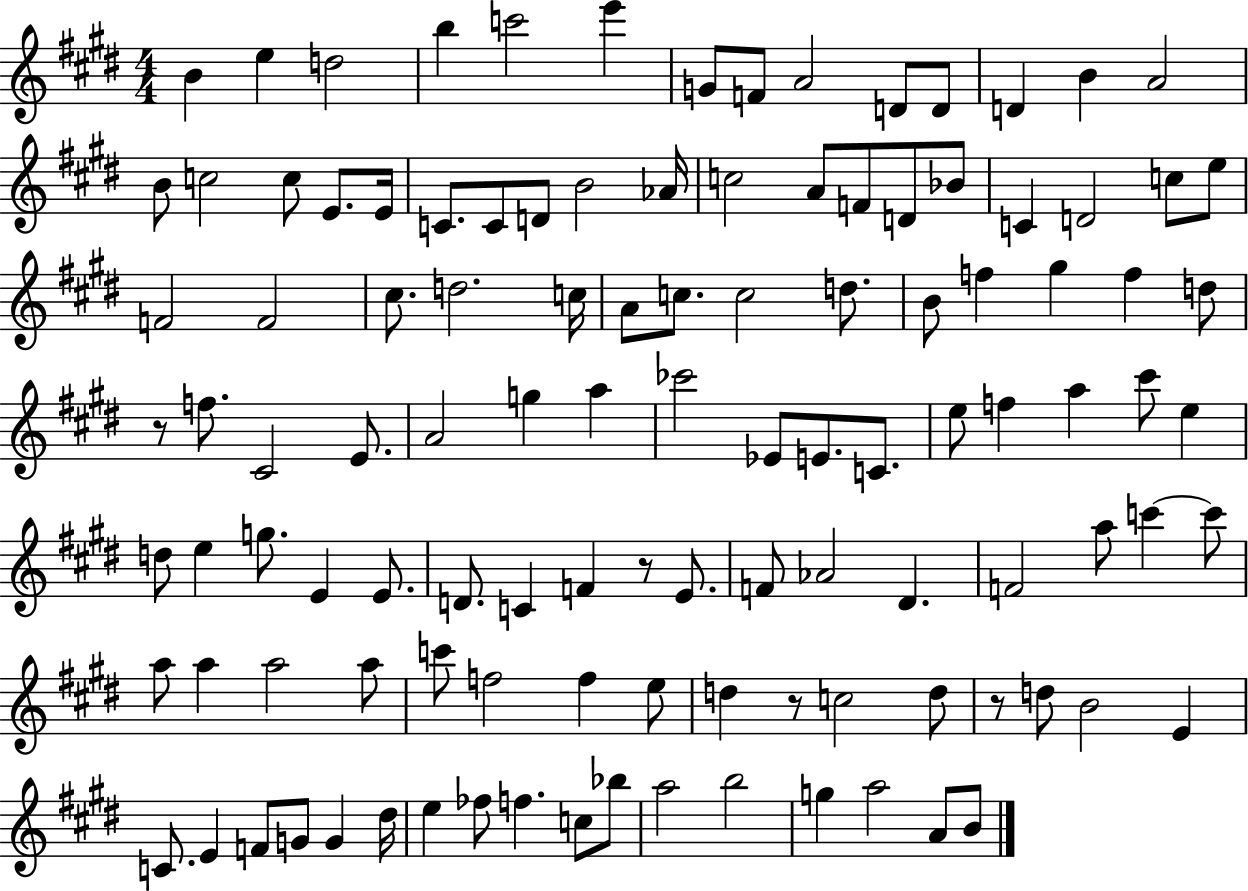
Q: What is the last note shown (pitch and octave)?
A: B4